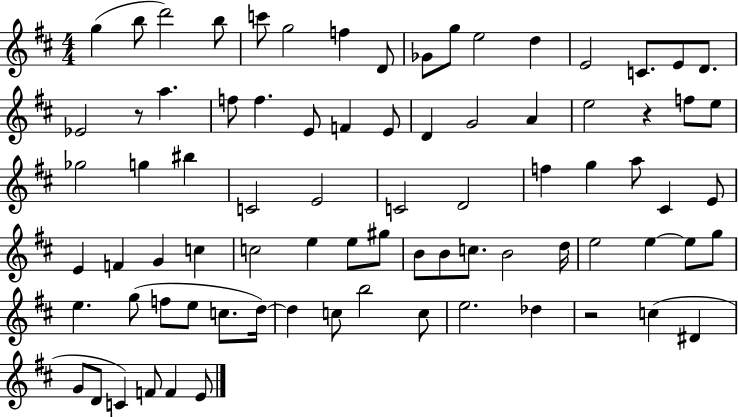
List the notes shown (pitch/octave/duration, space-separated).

G5/q B5/e D6/h B5/e C6/e G5/h F5/q D4/e Gb4/e G5/e E5/h D5/q E4/h C4/e. E4/e D4/e. Eb4/h R/e A5/q. F5/e F5/q. E4/e F4/q E4/e D4/q G4/h A4/q E5/h R/q F5/e E5/e Gb5/h G5/q B#5/q C4/h E4/h C4/h D4/h F5/q G5/q A5/e C#4/q E4/e E4/q F4/q G4/q C5/q C5/h E5/q E5/e G#5/e B4/e B4/e C5/e. B4/h D5/s E5/h E5/q E5/e G5/e E5/q. G5/e F5/e E5/e C5/e. D5/s D5/q C5/e B5/h C5/e E5/h. Db5/q R/h C5/q D#4/q G4/e D4/e C4/q F4/e F4/q E4/e